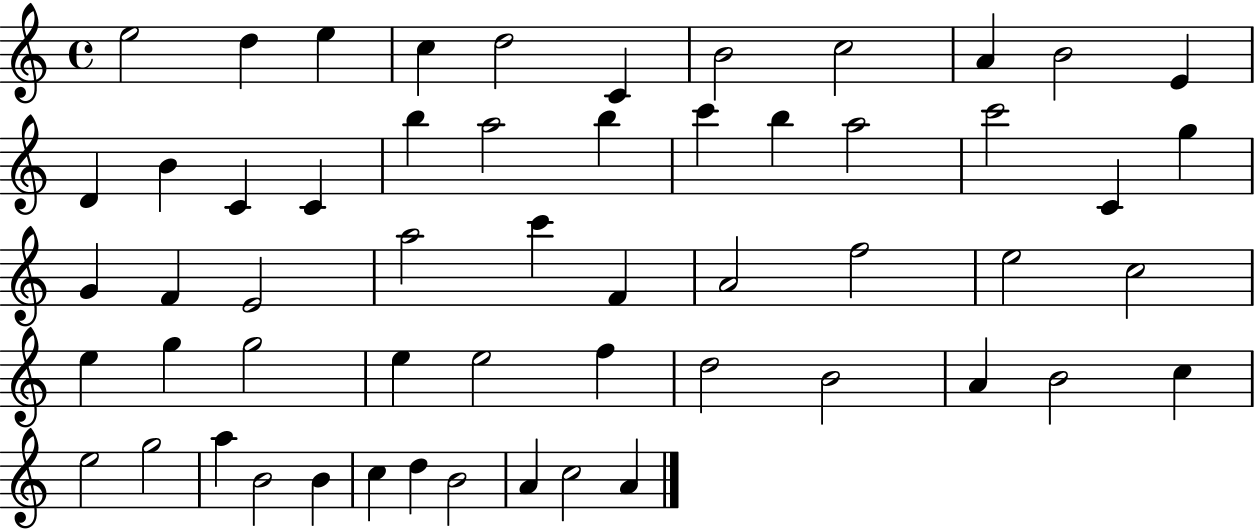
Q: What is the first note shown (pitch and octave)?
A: E5